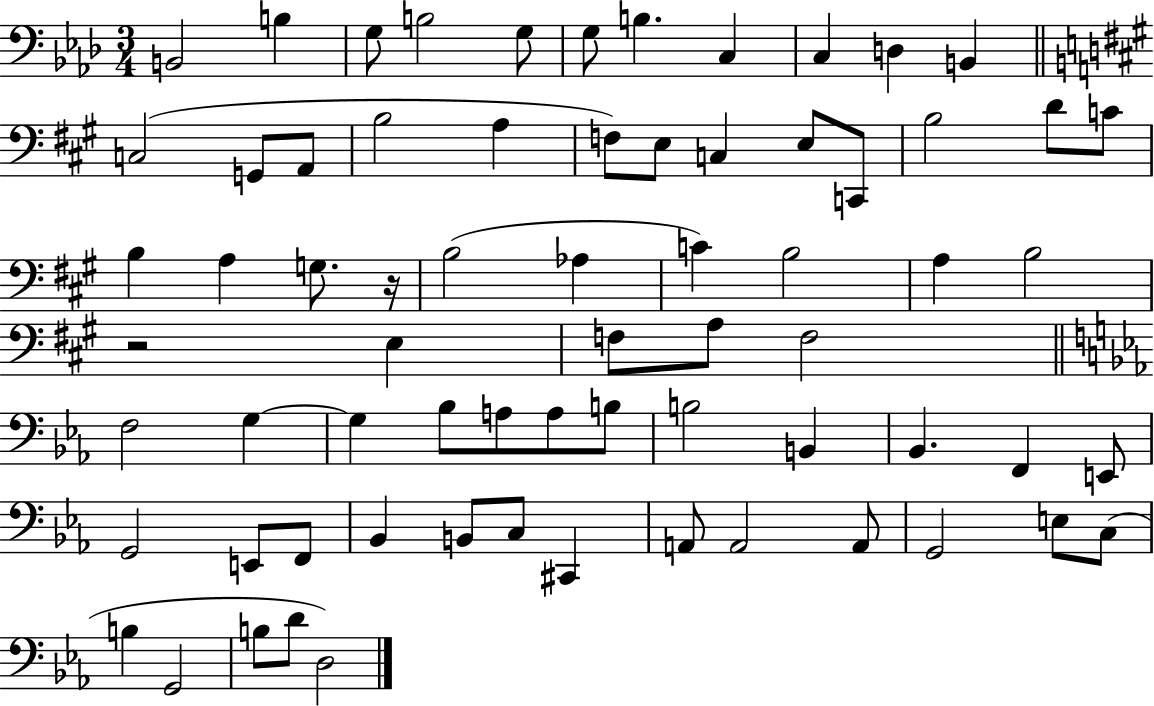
{
  \clef bass
  \numericTimeSignature
  \time 3/4
  \key aes \major
  b,2 b4 | g8 b2 g8 | g8 b4. c4 | c4 d4 b,4 | \break \bar "||" \break \key a \major c2( g,8 a,8 | b2 a4 | f8) e8 c4 e8 c,8 | b2 d'8 c'8 | \break b4 a4 g8. r16 | b2( aes4 | c'4) b2 | a4 b2 | \break r2 e4 | f8 a8 f2 | \bar "||" \break \key c \minor f2 g4~ | g4 bes8 a8 a8 b8 | b2 b,4 | bes,4. f,4 e,8 | \break g,2 e,8 f,8 | bes,4 b,8 c8 cis,4 | a,8 a,2 a,8 | g,2 e8 c8( | \break b4 g,2 | b8 d'8 d2) | \bar "|."
}